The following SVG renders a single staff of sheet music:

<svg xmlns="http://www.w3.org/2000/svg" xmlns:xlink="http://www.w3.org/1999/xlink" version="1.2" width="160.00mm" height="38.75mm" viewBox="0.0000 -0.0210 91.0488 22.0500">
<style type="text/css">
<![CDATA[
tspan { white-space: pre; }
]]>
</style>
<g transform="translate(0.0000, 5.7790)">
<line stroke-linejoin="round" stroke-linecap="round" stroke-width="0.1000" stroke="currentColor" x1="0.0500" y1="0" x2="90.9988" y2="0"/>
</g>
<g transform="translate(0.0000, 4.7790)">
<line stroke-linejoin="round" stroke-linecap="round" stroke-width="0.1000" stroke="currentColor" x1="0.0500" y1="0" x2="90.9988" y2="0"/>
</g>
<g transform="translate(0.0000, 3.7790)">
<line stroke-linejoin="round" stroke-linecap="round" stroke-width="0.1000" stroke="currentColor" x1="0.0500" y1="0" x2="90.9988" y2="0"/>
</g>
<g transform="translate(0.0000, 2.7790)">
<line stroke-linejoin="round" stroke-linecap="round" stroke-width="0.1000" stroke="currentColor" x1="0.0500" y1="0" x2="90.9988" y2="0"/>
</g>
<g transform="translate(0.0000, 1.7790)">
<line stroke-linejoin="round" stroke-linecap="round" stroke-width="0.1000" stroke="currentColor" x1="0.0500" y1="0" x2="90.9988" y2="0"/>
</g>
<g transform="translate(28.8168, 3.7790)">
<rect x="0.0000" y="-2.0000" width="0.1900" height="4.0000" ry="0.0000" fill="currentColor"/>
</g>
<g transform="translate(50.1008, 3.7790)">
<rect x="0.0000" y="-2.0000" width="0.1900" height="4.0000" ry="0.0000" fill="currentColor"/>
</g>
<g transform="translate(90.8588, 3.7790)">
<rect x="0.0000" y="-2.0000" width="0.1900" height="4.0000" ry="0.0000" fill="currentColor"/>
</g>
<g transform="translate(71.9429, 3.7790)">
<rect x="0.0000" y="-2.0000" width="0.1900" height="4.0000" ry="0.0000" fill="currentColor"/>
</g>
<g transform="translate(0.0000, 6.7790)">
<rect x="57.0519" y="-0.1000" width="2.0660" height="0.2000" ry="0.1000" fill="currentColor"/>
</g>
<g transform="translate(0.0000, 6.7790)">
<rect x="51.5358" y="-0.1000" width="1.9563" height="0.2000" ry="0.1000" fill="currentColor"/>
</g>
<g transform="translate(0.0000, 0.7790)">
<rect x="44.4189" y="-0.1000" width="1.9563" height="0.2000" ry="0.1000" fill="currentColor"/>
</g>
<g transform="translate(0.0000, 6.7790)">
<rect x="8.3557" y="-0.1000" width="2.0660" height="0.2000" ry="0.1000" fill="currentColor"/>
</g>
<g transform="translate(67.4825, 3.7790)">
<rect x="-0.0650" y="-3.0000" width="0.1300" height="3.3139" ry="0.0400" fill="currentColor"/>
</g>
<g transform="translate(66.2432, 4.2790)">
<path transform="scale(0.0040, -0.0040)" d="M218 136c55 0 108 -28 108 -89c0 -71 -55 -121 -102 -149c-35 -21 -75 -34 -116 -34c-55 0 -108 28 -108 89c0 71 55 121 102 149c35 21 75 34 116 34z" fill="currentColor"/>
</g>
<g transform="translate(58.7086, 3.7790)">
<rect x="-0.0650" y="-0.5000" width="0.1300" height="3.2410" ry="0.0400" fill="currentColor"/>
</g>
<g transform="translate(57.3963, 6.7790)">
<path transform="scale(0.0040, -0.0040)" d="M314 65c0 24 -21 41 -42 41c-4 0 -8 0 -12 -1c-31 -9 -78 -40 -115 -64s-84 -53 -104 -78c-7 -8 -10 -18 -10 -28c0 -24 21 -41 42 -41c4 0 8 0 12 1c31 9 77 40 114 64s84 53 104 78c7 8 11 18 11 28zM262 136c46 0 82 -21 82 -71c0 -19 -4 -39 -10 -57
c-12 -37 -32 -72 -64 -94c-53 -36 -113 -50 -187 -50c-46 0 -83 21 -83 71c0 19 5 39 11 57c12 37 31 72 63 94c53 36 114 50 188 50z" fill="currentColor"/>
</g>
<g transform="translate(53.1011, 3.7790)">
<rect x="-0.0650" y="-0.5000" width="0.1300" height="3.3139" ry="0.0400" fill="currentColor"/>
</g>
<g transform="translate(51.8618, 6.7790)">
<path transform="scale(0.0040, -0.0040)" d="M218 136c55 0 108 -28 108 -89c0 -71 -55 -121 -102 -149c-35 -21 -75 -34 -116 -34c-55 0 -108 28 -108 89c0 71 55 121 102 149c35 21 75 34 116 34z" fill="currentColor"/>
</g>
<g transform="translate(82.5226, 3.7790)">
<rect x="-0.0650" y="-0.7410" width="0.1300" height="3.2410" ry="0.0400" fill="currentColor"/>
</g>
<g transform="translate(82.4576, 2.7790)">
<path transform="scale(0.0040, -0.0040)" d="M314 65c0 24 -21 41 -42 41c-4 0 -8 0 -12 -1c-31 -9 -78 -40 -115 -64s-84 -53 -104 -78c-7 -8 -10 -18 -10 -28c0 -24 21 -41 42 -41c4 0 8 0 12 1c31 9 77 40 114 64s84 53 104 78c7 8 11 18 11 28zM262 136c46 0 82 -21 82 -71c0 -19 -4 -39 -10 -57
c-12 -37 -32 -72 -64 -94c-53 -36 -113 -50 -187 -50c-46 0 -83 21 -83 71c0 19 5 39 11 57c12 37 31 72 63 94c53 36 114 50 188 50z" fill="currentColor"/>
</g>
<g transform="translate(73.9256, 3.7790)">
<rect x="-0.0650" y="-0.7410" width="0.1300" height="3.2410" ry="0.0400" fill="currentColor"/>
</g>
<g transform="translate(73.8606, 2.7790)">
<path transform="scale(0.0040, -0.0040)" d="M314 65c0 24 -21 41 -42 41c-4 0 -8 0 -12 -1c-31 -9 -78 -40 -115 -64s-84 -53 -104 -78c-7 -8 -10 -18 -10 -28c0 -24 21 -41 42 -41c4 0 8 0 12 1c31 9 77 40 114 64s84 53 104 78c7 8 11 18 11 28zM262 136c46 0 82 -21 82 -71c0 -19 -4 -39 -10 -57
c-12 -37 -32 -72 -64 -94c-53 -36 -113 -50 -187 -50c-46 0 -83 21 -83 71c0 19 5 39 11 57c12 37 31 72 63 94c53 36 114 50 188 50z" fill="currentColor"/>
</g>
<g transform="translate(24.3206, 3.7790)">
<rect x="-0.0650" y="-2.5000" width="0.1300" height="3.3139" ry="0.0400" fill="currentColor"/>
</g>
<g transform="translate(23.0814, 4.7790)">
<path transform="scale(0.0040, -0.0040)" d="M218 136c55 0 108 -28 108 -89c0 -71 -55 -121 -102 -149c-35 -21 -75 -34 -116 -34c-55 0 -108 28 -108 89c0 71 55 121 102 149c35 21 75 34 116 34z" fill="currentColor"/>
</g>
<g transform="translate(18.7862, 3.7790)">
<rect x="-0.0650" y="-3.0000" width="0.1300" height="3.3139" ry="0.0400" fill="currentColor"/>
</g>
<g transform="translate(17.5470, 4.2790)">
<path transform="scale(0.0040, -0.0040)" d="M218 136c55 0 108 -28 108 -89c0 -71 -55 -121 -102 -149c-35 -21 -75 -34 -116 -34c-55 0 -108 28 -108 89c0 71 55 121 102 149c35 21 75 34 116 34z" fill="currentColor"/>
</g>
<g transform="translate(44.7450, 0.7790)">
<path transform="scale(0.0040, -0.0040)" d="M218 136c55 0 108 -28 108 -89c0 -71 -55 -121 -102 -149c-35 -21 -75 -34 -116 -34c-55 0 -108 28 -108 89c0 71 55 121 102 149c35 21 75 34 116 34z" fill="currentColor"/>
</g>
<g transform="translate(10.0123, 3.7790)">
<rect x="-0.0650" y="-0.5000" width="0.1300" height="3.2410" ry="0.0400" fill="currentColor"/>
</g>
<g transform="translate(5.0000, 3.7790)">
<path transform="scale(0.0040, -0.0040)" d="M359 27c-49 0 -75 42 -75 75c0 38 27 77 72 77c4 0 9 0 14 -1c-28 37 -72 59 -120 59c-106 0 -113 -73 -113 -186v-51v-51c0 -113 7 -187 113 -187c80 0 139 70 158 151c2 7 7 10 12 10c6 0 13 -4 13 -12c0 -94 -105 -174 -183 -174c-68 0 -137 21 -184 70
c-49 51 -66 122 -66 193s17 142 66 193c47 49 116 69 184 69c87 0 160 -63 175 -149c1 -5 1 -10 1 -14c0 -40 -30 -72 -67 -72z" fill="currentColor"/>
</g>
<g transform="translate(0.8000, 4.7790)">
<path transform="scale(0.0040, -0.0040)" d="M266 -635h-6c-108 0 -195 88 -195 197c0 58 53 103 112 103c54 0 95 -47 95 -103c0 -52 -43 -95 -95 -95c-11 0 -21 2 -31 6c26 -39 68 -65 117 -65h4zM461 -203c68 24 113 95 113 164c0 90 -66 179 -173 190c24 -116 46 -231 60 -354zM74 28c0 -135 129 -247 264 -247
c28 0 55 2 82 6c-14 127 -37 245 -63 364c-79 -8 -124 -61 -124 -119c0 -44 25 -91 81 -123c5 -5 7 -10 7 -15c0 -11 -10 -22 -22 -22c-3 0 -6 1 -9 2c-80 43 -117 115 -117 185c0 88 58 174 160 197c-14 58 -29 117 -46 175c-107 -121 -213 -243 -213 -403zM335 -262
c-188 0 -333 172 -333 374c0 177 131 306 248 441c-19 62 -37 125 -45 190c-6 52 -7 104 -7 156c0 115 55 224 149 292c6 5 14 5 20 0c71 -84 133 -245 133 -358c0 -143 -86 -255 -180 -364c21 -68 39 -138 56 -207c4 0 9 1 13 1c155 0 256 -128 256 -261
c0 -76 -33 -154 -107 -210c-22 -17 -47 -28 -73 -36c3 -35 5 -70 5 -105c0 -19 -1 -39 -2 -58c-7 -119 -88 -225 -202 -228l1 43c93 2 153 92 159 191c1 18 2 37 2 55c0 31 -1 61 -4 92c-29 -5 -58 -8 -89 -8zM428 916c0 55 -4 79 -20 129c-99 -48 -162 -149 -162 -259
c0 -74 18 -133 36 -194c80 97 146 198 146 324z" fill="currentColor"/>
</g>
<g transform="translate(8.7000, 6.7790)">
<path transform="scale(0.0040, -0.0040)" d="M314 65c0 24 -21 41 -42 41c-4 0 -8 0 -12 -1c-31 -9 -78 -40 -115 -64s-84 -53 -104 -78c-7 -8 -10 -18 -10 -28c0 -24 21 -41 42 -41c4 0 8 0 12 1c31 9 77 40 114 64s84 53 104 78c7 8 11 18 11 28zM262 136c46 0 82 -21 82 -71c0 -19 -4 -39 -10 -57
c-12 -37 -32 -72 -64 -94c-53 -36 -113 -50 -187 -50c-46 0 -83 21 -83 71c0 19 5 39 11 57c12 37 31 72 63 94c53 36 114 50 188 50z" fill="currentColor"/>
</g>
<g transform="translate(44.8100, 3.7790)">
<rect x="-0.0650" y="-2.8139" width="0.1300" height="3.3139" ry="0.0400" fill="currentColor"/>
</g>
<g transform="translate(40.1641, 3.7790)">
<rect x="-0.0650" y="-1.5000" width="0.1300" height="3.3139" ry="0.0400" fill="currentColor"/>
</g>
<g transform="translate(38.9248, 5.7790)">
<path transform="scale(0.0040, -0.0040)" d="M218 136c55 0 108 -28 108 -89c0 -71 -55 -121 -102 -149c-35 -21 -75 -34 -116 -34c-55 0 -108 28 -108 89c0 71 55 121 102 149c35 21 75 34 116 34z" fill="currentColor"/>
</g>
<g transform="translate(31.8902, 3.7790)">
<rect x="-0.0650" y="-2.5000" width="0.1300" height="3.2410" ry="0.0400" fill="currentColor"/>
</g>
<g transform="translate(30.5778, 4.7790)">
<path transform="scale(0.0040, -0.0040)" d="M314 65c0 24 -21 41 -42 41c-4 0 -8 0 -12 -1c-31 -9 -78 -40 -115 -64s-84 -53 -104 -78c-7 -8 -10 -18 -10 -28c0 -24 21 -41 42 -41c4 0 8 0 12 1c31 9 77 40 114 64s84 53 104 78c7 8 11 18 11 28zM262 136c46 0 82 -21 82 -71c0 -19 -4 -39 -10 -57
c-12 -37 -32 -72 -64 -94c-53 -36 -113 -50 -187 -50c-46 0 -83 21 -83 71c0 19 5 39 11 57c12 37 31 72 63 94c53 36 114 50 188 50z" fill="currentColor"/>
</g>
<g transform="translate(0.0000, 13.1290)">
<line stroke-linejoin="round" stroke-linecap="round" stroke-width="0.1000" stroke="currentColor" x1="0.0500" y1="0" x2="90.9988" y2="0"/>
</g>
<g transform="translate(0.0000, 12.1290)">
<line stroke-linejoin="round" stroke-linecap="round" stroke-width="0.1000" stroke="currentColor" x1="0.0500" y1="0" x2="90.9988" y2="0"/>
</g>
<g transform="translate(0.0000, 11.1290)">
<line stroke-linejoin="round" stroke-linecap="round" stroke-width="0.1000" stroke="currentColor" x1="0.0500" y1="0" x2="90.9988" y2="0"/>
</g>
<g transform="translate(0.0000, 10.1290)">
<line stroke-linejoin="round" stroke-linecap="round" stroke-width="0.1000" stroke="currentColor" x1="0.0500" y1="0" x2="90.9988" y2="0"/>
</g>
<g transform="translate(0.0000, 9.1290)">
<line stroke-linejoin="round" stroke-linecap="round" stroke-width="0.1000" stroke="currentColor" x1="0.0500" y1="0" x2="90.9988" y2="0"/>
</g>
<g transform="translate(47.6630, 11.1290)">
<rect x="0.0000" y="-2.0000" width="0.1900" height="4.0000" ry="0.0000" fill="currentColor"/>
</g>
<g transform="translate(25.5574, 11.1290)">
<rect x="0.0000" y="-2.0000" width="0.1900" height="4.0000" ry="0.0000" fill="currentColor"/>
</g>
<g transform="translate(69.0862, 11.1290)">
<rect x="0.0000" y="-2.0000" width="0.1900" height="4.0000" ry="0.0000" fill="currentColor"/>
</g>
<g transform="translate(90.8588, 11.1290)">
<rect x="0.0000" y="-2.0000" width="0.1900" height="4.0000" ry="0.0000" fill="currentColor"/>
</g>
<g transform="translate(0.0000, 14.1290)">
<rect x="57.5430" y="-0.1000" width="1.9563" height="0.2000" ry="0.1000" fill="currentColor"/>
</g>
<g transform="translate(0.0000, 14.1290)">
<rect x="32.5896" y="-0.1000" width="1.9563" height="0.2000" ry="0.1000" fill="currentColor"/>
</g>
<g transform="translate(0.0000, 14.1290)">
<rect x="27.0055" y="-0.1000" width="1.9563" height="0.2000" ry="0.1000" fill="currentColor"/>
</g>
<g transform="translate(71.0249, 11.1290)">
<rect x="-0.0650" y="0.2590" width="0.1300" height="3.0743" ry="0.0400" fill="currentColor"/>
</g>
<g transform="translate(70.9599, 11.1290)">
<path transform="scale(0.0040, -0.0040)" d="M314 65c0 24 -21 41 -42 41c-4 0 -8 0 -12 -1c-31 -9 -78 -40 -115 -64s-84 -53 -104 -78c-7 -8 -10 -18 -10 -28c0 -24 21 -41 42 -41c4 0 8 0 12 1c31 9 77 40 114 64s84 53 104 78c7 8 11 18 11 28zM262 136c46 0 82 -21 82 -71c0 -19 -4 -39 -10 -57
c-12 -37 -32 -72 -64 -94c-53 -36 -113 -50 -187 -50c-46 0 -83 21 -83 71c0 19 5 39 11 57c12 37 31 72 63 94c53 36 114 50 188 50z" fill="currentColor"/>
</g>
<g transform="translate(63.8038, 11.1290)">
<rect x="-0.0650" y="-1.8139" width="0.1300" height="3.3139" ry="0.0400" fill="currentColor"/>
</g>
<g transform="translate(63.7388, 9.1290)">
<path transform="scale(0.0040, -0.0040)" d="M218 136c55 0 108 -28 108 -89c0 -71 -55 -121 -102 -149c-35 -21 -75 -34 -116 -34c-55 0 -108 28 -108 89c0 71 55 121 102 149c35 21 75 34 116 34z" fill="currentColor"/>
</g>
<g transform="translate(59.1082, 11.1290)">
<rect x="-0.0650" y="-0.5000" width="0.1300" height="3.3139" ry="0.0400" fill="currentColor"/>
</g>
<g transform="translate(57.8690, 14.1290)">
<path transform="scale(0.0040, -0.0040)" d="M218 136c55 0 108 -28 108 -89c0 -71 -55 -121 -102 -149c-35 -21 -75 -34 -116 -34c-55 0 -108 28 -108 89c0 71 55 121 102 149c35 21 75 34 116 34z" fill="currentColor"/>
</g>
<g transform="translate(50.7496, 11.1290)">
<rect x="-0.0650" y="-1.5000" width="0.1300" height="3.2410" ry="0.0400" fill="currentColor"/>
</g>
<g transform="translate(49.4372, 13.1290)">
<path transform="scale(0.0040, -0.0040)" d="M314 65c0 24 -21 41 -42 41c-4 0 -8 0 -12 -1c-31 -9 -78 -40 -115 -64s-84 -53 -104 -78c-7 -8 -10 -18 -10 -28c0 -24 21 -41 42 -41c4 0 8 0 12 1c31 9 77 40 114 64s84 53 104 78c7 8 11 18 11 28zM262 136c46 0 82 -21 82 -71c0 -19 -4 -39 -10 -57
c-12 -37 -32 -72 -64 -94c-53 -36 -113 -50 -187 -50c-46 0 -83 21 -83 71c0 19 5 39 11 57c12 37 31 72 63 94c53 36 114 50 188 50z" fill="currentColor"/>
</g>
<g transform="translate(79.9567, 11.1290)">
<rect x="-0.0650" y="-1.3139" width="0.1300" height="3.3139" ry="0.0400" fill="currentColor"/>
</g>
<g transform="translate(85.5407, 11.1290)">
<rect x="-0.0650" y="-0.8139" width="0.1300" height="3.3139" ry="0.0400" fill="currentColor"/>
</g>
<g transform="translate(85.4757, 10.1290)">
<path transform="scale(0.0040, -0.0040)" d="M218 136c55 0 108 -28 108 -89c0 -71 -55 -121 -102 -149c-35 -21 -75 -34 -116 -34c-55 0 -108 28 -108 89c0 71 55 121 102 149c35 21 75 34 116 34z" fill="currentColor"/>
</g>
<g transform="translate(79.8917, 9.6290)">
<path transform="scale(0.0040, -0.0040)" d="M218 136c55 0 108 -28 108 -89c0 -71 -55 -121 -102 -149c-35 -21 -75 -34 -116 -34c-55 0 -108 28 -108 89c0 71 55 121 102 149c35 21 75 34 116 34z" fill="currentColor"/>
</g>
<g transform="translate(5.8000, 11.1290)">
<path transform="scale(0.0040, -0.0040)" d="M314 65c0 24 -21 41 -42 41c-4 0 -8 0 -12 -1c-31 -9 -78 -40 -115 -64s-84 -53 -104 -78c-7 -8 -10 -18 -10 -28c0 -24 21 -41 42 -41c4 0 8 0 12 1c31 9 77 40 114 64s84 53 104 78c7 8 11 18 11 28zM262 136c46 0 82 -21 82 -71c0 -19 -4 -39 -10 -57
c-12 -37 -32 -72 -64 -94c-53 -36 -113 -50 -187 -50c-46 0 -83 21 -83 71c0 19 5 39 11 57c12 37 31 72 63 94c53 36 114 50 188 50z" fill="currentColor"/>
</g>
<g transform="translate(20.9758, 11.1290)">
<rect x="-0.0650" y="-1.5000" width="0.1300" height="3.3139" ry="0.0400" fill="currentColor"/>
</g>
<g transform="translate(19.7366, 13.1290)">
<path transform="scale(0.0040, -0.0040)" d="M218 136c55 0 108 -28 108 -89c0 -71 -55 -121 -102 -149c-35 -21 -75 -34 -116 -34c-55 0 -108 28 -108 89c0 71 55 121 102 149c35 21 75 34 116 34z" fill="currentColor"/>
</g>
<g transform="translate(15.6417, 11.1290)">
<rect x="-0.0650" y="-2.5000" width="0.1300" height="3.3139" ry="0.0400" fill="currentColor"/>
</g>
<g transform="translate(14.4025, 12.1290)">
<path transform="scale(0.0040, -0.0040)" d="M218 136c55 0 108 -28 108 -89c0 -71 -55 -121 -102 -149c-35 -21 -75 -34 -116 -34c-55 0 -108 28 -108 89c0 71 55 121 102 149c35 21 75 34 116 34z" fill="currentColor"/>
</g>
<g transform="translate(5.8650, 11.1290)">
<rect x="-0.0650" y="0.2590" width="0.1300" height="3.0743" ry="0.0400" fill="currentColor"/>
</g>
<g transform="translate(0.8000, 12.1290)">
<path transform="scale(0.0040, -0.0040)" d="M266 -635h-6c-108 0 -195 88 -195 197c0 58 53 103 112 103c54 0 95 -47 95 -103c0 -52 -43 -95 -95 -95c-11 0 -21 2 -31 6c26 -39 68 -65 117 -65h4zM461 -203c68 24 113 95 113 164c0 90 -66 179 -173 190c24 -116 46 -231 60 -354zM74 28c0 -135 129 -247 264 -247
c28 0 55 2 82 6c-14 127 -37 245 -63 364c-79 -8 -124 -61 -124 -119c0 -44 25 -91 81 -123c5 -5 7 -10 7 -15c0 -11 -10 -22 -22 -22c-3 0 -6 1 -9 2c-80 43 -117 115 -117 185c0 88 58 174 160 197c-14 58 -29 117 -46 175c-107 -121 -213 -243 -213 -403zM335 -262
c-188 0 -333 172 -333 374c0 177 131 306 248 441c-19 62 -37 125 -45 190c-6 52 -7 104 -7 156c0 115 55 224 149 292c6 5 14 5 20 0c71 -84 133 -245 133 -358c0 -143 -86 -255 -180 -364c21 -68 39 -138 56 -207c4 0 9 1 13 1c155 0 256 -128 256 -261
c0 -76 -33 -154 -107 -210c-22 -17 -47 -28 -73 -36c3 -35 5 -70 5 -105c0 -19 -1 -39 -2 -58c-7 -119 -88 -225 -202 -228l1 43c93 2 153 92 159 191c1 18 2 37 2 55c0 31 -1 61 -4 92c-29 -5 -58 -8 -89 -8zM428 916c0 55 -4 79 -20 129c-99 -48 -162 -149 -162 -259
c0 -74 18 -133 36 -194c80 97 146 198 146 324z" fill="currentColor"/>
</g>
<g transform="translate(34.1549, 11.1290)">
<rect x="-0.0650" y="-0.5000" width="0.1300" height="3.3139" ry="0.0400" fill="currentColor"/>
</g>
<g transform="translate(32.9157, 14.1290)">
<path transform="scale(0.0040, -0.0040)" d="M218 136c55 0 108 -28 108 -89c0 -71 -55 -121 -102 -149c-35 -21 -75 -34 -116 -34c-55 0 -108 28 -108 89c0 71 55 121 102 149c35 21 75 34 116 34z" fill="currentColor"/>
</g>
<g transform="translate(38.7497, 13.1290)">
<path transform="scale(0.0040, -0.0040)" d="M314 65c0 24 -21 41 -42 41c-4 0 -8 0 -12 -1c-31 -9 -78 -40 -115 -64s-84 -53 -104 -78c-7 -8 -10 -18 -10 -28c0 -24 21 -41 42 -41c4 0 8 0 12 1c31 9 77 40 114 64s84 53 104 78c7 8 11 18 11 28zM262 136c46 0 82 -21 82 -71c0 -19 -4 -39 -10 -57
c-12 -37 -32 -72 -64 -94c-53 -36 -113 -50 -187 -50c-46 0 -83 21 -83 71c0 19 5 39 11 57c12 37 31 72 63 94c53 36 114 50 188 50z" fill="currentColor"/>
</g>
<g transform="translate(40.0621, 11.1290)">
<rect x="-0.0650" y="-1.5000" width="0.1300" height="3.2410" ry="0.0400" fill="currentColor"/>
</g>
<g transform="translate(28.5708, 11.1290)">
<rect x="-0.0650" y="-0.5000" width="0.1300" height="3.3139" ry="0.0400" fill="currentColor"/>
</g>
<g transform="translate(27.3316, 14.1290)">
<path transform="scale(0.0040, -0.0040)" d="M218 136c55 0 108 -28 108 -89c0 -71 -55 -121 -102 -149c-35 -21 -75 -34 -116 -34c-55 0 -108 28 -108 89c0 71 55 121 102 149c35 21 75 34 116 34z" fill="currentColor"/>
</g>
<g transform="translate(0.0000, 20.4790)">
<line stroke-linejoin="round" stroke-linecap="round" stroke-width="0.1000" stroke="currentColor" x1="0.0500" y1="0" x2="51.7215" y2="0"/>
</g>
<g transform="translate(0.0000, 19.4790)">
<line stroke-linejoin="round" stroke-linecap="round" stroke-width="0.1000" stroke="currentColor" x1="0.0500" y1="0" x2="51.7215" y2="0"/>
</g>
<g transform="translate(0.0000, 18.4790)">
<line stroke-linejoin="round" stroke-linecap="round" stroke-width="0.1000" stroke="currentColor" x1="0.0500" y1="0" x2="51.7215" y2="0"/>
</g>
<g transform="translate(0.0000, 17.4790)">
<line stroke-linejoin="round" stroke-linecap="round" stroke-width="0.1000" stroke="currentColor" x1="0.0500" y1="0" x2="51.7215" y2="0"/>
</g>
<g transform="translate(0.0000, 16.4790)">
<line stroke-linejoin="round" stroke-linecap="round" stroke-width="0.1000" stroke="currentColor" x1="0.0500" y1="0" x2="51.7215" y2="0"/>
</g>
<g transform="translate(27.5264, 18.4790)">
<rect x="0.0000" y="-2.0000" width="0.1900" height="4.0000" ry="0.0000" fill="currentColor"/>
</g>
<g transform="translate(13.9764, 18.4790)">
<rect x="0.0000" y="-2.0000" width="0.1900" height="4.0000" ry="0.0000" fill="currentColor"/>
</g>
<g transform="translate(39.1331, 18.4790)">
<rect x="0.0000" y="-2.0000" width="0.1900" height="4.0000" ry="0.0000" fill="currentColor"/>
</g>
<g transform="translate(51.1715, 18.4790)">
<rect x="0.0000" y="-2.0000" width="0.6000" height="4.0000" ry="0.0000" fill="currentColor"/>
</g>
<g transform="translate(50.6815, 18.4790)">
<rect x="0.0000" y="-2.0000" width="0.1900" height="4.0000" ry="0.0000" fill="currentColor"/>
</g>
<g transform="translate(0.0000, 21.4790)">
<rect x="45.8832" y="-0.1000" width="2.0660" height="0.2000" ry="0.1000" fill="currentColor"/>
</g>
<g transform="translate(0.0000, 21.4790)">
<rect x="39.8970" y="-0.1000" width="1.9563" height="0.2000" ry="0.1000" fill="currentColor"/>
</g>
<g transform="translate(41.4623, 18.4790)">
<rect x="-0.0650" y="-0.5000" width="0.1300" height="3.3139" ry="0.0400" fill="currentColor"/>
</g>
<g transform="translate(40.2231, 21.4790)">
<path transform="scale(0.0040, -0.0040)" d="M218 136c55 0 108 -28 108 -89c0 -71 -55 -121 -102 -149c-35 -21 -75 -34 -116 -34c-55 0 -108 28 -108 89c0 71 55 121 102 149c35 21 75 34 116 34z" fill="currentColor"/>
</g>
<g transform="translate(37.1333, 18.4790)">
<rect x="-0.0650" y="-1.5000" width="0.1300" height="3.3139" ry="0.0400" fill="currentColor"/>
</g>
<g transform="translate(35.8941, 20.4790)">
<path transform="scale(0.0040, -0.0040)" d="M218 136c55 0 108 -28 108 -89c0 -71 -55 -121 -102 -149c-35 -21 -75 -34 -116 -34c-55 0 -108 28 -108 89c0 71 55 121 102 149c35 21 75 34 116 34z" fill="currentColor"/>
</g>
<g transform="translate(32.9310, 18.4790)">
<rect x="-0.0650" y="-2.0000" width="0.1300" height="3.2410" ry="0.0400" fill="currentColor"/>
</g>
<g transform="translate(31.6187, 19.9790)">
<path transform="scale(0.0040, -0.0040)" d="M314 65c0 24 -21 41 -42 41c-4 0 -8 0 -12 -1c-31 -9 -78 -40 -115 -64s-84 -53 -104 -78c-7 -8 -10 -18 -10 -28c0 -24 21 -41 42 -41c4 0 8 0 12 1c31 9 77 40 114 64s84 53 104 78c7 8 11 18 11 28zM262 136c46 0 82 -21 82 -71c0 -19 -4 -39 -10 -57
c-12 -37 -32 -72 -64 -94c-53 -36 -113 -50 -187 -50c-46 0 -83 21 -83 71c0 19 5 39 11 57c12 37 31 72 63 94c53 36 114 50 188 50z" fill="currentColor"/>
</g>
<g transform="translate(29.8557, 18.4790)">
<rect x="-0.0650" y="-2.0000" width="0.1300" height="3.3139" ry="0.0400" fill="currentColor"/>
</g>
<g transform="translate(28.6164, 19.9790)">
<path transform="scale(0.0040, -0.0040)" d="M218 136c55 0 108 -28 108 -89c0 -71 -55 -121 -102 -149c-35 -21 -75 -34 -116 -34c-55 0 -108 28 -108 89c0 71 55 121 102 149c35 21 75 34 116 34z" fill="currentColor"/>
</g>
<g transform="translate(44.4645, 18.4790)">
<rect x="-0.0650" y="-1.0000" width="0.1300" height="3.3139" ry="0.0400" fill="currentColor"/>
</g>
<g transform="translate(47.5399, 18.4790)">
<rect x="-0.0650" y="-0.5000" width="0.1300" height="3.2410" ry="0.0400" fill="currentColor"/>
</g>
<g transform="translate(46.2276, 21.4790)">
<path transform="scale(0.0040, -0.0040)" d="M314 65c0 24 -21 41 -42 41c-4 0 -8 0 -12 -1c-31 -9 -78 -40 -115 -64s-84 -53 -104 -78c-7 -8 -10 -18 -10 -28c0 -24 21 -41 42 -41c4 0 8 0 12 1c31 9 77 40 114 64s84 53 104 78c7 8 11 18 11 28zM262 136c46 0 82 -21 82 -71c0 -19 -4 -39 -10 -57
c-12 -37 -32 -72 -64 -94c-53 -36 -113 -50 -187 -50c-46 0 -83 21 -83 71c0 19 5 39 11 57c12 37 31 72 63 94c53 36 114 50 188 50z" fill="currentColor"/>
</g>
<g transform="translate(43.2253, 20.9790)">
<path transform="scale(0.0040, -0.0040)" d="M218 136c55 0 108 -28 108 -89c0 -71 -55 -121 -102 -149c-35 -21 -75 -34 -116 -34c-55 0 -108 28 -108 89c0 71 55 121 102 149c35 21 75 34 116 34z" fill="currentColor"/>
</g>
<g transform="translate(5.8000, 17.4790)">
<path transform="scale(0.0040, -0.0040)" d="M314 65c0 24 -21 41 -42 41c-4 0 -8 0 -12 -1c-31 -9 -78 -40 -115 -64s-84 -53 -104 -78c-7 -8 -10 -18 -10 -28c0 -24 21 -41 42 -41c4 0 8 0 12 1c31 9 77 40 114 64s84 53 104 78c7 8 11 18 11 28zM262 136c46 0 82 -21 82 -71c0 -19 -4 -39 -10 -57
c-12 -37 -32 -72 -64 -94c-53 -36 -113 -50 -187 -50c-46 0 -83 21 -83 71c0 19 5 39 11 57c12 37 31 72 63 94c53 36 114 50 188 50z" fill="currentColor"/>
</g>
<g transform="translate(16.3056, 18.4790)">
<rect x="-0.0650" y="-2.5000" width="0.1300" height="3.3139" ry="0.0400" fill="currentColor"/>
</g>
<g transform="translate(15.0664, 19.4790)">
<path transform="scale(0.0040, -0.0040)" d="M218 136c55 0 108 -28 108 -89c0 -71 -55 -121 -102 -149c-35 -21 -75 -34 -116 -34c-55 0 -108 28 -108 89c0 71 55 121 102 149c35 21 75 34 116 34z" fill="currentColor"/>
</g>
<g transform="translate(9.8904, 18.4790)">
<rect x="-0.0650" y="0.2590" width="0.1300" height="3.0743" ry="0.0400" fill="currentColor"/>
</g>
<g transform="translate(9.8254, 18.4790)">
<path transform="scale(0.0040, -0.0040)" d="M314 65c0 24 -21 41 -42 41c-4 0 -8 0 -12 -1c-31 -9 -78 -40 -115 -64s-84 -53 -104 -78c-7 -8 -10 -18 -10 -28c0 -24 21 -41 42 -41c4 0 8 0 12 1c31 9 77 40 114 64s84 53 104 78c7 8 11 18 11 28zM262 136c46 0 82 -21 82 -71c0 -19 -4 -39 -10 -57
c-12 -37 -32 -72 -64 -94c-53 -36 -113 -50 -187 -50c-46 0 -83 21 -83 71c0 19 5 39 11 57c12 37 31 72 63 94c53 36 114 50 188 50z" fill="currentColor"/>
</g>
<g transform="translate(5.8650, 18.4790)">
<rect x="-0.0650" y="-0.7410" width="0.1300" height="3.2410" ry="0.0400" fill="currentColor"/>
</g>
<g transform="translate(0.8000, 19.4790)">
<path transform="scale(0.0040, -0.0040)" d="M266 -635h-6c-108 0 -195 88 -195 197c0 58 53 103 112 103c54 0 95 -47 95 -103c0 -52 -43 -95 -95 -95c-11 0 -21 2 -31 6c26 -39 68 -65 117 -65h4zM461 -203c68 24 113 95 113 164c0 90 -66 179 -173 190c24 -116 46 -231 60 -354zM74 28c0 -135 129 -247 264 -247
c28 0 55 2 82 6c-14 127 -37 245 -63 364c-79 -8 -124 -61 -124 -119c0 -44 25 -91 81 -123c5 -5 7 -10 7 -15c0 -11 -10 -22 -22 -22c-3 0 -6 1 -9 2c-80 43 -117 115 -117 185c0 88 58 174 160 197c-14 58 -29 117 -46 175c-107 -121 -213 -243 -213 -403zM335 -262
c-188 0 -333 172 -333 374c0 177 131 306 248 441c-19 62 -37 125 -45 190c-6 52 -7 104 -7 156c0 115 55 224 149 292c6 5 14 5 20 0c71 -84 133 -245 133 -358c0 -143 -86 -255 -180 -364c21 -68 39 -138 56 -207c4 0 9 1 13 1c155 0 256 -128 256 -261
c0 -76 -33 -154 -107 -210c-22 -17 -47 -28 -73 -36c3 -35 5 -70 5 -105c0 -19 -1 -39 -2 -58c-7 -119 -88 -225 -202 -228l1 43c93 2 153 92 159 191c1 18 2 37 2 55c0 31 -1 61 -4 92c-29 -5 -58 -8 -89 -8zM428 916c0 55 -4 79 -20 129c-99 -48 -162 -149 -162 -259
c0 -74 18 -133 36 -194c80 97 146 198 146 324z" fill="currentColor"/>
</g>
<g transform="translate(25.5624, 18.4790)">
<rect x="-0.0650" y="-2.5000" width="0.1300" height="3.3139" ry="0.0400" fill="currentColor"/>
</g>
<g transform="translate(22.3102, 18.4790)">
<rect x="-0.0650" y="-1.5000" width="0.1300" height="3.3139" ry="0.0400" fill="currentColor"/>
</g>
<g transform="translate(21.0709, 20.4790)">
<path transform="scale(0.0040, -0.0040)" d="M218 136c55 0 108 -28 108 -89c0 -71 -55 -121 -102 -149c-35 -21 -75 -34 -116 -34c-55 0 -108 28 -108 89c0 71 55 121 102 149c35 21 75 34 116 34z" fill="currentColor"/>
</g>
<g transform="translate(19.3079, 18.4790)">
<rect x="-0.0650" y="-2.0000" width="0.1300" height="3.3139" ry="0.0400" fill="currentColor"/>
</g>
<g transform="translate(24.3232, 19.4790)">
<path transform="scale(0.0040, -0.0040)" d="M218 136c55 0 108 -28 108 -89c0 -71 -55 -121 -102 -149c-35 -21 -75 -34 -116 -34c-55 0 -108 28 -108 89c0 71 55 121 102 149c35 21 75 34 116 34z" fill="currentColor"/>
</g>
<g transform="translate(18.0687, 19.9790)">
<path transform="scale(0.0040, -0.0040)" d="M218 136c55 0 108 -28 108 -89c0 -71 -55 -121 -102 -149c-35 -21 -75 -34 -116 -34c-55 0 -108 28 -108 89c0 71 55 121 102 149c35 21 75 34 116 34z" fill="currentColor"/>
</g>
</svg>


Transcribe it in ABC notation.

X:1
T:
M:C
L:1/8
K:C
C4 A2 G2 | G4 E2 a2 | C2 C4 A2 | d4 d4 |
B4 G2 E2 | C2 C2 E4 | E4 C2 f2 | B4 e2 d2 |
d4 B4 | G2 F2 E2 G2 | F2 F4 E2 | C2 D2 C4 |]